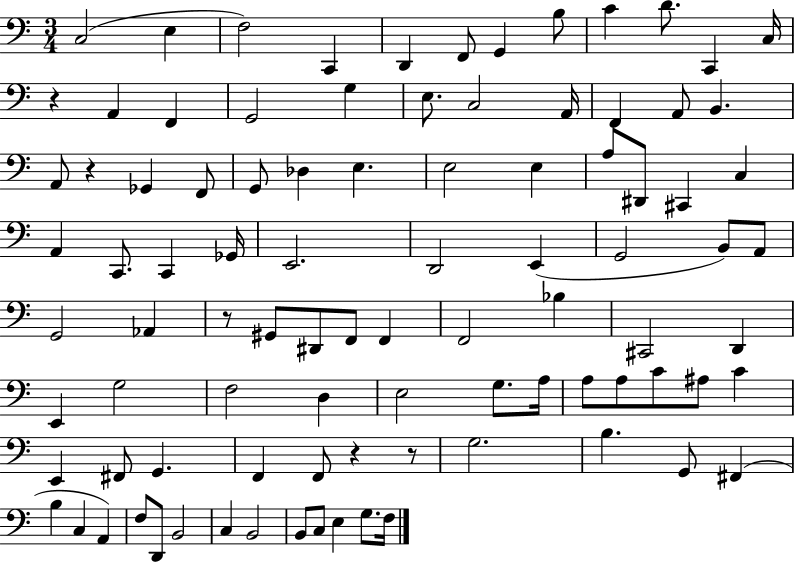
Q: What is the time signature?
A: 3/4